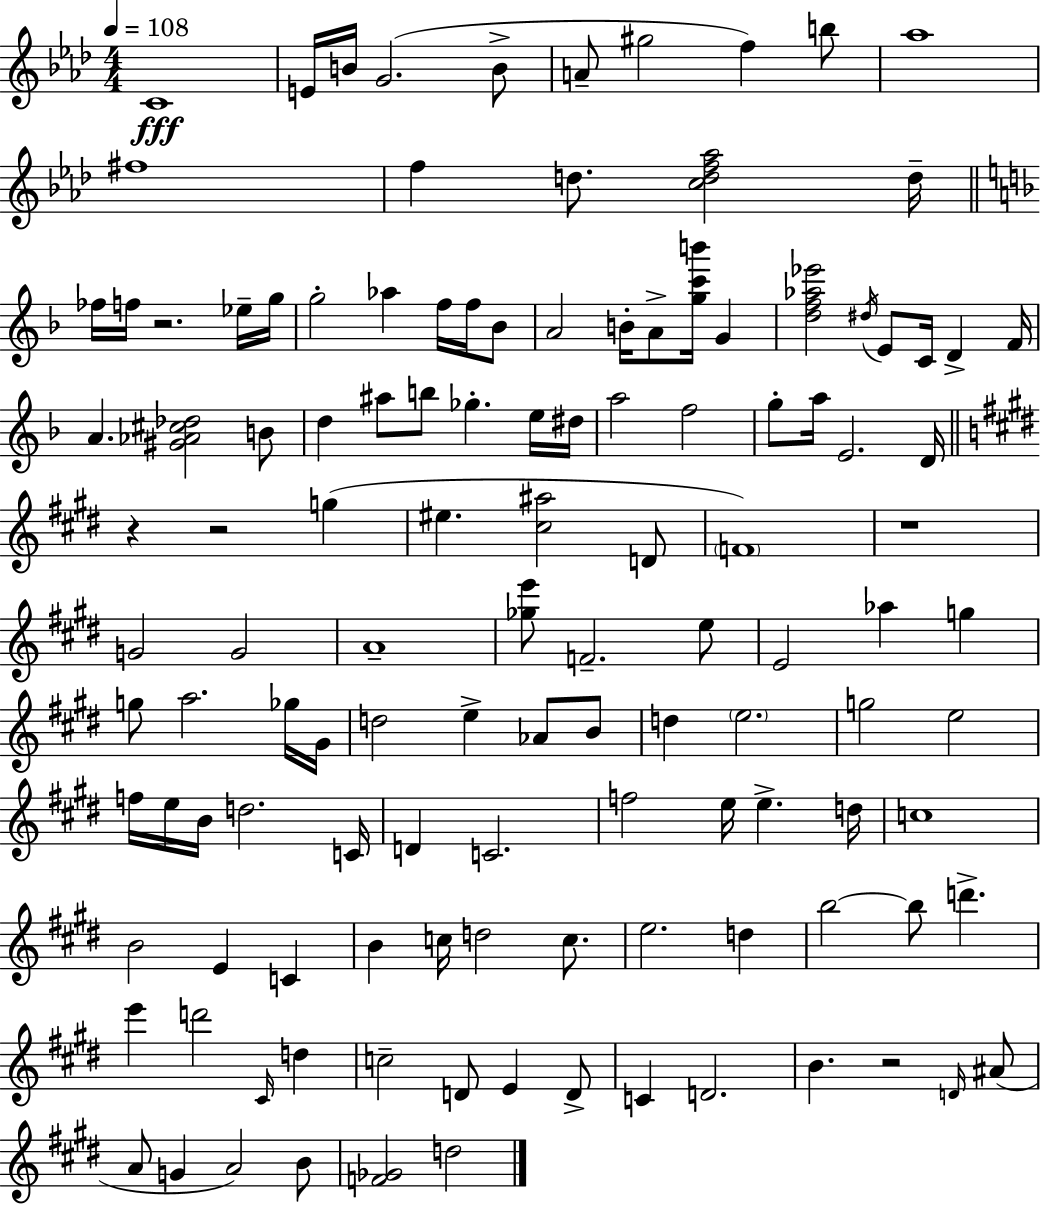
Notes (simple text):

C4/w E4/s B4/s G4/h. B4/e A4/e G#5/h F5/q B5/e Ab5/w F#5/w F5/q D5/e. [C5,D5,F5,Ab5]/h D5/s Fb5/s F5/s R/h. Eb5/s G5/s G5/h Ab5/q F5/s F5/s Bb4/e A4/h B4/s A4/e [G5,C6,B6]/s G4/q [D5,F5,Ab5,Eb6]/h {D#5/s} E4/e C4/s D4/q F4/s A4/q. [G#4,Ab4,C#5,Db5]/h B4/e D5/q A#5/e B5/e Gb5/q. E5/s D#5/s A5/h F5/h G5/e A5/s E4/h. D4/s R/q R/h G5/q E#5/q. [C#5,A#5]/h D4/e F4/w R/w G4/h G4/h A4/w [Gb5,E6]/e F4/h. E5/e E4/h Ab5/q G5/q G5/e A5/h. Gb5/s G#4/s D5/h E5/q Ab4/e B4/e D5/q E5/h. G5/h E5/h F5/s E5/s B4/s D5/h. C4/s D4/q C4/h. F5/h E5/s E5/q. D5/s C5/w B4/h E4/q C4/q B4/q C5/s D5/h C5/e. E5/h. D5/q B5/h B5/e D6/q. E6/q D6/h {C#4/s} D5/q C5/h D4/e E4/q D4/e C4/q D4/h. B4/q. R/h {D4/s} A#4/e A4/e G4/q A4/h B4/e [F4,Gb4]/h D5/h